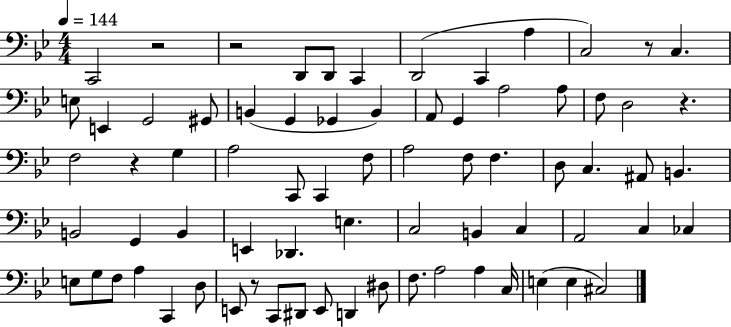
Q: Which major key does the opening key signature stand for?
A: Bb major